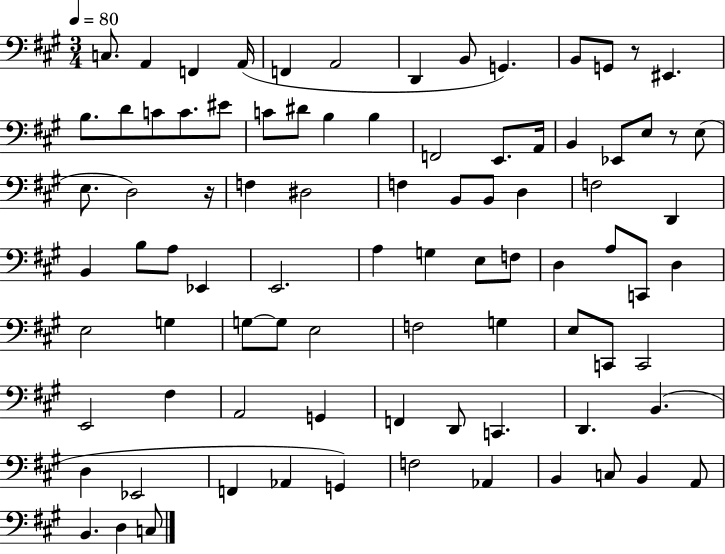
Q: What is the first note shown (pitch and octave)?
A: C3